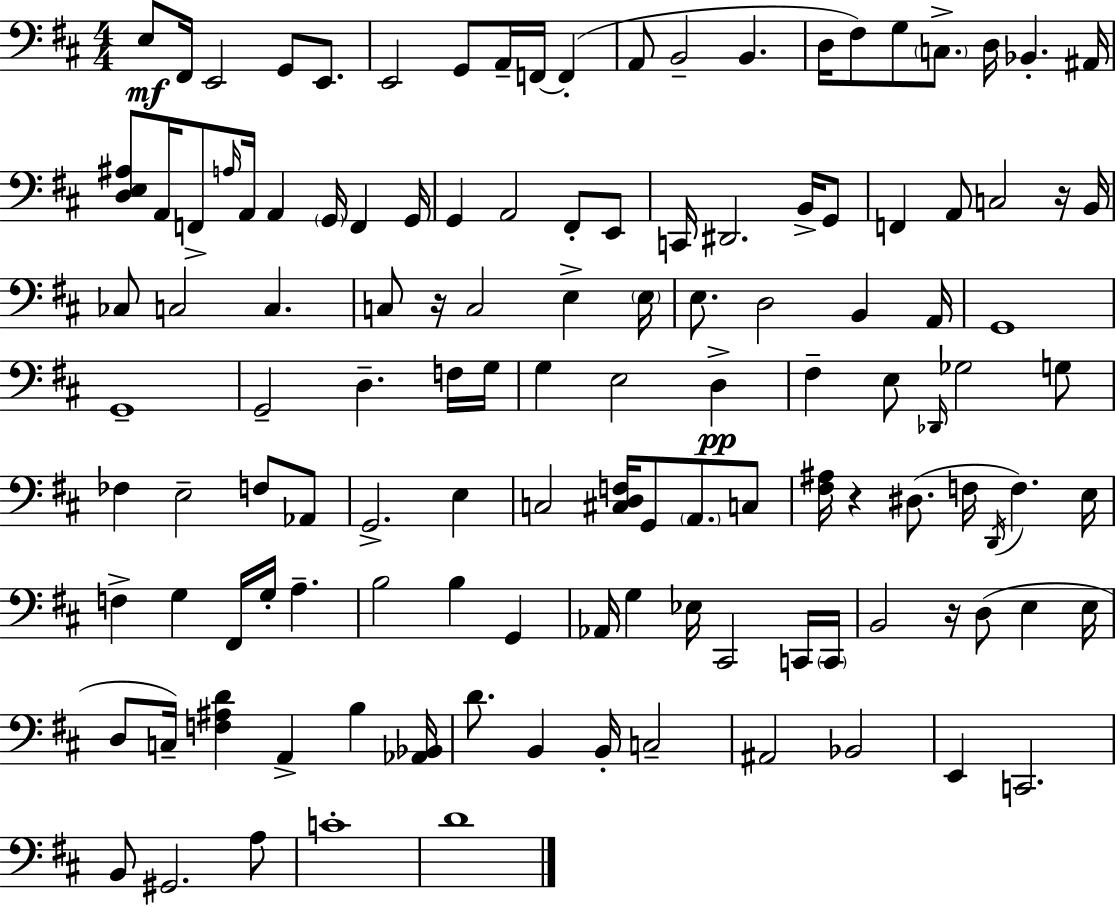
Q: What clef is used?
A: bass